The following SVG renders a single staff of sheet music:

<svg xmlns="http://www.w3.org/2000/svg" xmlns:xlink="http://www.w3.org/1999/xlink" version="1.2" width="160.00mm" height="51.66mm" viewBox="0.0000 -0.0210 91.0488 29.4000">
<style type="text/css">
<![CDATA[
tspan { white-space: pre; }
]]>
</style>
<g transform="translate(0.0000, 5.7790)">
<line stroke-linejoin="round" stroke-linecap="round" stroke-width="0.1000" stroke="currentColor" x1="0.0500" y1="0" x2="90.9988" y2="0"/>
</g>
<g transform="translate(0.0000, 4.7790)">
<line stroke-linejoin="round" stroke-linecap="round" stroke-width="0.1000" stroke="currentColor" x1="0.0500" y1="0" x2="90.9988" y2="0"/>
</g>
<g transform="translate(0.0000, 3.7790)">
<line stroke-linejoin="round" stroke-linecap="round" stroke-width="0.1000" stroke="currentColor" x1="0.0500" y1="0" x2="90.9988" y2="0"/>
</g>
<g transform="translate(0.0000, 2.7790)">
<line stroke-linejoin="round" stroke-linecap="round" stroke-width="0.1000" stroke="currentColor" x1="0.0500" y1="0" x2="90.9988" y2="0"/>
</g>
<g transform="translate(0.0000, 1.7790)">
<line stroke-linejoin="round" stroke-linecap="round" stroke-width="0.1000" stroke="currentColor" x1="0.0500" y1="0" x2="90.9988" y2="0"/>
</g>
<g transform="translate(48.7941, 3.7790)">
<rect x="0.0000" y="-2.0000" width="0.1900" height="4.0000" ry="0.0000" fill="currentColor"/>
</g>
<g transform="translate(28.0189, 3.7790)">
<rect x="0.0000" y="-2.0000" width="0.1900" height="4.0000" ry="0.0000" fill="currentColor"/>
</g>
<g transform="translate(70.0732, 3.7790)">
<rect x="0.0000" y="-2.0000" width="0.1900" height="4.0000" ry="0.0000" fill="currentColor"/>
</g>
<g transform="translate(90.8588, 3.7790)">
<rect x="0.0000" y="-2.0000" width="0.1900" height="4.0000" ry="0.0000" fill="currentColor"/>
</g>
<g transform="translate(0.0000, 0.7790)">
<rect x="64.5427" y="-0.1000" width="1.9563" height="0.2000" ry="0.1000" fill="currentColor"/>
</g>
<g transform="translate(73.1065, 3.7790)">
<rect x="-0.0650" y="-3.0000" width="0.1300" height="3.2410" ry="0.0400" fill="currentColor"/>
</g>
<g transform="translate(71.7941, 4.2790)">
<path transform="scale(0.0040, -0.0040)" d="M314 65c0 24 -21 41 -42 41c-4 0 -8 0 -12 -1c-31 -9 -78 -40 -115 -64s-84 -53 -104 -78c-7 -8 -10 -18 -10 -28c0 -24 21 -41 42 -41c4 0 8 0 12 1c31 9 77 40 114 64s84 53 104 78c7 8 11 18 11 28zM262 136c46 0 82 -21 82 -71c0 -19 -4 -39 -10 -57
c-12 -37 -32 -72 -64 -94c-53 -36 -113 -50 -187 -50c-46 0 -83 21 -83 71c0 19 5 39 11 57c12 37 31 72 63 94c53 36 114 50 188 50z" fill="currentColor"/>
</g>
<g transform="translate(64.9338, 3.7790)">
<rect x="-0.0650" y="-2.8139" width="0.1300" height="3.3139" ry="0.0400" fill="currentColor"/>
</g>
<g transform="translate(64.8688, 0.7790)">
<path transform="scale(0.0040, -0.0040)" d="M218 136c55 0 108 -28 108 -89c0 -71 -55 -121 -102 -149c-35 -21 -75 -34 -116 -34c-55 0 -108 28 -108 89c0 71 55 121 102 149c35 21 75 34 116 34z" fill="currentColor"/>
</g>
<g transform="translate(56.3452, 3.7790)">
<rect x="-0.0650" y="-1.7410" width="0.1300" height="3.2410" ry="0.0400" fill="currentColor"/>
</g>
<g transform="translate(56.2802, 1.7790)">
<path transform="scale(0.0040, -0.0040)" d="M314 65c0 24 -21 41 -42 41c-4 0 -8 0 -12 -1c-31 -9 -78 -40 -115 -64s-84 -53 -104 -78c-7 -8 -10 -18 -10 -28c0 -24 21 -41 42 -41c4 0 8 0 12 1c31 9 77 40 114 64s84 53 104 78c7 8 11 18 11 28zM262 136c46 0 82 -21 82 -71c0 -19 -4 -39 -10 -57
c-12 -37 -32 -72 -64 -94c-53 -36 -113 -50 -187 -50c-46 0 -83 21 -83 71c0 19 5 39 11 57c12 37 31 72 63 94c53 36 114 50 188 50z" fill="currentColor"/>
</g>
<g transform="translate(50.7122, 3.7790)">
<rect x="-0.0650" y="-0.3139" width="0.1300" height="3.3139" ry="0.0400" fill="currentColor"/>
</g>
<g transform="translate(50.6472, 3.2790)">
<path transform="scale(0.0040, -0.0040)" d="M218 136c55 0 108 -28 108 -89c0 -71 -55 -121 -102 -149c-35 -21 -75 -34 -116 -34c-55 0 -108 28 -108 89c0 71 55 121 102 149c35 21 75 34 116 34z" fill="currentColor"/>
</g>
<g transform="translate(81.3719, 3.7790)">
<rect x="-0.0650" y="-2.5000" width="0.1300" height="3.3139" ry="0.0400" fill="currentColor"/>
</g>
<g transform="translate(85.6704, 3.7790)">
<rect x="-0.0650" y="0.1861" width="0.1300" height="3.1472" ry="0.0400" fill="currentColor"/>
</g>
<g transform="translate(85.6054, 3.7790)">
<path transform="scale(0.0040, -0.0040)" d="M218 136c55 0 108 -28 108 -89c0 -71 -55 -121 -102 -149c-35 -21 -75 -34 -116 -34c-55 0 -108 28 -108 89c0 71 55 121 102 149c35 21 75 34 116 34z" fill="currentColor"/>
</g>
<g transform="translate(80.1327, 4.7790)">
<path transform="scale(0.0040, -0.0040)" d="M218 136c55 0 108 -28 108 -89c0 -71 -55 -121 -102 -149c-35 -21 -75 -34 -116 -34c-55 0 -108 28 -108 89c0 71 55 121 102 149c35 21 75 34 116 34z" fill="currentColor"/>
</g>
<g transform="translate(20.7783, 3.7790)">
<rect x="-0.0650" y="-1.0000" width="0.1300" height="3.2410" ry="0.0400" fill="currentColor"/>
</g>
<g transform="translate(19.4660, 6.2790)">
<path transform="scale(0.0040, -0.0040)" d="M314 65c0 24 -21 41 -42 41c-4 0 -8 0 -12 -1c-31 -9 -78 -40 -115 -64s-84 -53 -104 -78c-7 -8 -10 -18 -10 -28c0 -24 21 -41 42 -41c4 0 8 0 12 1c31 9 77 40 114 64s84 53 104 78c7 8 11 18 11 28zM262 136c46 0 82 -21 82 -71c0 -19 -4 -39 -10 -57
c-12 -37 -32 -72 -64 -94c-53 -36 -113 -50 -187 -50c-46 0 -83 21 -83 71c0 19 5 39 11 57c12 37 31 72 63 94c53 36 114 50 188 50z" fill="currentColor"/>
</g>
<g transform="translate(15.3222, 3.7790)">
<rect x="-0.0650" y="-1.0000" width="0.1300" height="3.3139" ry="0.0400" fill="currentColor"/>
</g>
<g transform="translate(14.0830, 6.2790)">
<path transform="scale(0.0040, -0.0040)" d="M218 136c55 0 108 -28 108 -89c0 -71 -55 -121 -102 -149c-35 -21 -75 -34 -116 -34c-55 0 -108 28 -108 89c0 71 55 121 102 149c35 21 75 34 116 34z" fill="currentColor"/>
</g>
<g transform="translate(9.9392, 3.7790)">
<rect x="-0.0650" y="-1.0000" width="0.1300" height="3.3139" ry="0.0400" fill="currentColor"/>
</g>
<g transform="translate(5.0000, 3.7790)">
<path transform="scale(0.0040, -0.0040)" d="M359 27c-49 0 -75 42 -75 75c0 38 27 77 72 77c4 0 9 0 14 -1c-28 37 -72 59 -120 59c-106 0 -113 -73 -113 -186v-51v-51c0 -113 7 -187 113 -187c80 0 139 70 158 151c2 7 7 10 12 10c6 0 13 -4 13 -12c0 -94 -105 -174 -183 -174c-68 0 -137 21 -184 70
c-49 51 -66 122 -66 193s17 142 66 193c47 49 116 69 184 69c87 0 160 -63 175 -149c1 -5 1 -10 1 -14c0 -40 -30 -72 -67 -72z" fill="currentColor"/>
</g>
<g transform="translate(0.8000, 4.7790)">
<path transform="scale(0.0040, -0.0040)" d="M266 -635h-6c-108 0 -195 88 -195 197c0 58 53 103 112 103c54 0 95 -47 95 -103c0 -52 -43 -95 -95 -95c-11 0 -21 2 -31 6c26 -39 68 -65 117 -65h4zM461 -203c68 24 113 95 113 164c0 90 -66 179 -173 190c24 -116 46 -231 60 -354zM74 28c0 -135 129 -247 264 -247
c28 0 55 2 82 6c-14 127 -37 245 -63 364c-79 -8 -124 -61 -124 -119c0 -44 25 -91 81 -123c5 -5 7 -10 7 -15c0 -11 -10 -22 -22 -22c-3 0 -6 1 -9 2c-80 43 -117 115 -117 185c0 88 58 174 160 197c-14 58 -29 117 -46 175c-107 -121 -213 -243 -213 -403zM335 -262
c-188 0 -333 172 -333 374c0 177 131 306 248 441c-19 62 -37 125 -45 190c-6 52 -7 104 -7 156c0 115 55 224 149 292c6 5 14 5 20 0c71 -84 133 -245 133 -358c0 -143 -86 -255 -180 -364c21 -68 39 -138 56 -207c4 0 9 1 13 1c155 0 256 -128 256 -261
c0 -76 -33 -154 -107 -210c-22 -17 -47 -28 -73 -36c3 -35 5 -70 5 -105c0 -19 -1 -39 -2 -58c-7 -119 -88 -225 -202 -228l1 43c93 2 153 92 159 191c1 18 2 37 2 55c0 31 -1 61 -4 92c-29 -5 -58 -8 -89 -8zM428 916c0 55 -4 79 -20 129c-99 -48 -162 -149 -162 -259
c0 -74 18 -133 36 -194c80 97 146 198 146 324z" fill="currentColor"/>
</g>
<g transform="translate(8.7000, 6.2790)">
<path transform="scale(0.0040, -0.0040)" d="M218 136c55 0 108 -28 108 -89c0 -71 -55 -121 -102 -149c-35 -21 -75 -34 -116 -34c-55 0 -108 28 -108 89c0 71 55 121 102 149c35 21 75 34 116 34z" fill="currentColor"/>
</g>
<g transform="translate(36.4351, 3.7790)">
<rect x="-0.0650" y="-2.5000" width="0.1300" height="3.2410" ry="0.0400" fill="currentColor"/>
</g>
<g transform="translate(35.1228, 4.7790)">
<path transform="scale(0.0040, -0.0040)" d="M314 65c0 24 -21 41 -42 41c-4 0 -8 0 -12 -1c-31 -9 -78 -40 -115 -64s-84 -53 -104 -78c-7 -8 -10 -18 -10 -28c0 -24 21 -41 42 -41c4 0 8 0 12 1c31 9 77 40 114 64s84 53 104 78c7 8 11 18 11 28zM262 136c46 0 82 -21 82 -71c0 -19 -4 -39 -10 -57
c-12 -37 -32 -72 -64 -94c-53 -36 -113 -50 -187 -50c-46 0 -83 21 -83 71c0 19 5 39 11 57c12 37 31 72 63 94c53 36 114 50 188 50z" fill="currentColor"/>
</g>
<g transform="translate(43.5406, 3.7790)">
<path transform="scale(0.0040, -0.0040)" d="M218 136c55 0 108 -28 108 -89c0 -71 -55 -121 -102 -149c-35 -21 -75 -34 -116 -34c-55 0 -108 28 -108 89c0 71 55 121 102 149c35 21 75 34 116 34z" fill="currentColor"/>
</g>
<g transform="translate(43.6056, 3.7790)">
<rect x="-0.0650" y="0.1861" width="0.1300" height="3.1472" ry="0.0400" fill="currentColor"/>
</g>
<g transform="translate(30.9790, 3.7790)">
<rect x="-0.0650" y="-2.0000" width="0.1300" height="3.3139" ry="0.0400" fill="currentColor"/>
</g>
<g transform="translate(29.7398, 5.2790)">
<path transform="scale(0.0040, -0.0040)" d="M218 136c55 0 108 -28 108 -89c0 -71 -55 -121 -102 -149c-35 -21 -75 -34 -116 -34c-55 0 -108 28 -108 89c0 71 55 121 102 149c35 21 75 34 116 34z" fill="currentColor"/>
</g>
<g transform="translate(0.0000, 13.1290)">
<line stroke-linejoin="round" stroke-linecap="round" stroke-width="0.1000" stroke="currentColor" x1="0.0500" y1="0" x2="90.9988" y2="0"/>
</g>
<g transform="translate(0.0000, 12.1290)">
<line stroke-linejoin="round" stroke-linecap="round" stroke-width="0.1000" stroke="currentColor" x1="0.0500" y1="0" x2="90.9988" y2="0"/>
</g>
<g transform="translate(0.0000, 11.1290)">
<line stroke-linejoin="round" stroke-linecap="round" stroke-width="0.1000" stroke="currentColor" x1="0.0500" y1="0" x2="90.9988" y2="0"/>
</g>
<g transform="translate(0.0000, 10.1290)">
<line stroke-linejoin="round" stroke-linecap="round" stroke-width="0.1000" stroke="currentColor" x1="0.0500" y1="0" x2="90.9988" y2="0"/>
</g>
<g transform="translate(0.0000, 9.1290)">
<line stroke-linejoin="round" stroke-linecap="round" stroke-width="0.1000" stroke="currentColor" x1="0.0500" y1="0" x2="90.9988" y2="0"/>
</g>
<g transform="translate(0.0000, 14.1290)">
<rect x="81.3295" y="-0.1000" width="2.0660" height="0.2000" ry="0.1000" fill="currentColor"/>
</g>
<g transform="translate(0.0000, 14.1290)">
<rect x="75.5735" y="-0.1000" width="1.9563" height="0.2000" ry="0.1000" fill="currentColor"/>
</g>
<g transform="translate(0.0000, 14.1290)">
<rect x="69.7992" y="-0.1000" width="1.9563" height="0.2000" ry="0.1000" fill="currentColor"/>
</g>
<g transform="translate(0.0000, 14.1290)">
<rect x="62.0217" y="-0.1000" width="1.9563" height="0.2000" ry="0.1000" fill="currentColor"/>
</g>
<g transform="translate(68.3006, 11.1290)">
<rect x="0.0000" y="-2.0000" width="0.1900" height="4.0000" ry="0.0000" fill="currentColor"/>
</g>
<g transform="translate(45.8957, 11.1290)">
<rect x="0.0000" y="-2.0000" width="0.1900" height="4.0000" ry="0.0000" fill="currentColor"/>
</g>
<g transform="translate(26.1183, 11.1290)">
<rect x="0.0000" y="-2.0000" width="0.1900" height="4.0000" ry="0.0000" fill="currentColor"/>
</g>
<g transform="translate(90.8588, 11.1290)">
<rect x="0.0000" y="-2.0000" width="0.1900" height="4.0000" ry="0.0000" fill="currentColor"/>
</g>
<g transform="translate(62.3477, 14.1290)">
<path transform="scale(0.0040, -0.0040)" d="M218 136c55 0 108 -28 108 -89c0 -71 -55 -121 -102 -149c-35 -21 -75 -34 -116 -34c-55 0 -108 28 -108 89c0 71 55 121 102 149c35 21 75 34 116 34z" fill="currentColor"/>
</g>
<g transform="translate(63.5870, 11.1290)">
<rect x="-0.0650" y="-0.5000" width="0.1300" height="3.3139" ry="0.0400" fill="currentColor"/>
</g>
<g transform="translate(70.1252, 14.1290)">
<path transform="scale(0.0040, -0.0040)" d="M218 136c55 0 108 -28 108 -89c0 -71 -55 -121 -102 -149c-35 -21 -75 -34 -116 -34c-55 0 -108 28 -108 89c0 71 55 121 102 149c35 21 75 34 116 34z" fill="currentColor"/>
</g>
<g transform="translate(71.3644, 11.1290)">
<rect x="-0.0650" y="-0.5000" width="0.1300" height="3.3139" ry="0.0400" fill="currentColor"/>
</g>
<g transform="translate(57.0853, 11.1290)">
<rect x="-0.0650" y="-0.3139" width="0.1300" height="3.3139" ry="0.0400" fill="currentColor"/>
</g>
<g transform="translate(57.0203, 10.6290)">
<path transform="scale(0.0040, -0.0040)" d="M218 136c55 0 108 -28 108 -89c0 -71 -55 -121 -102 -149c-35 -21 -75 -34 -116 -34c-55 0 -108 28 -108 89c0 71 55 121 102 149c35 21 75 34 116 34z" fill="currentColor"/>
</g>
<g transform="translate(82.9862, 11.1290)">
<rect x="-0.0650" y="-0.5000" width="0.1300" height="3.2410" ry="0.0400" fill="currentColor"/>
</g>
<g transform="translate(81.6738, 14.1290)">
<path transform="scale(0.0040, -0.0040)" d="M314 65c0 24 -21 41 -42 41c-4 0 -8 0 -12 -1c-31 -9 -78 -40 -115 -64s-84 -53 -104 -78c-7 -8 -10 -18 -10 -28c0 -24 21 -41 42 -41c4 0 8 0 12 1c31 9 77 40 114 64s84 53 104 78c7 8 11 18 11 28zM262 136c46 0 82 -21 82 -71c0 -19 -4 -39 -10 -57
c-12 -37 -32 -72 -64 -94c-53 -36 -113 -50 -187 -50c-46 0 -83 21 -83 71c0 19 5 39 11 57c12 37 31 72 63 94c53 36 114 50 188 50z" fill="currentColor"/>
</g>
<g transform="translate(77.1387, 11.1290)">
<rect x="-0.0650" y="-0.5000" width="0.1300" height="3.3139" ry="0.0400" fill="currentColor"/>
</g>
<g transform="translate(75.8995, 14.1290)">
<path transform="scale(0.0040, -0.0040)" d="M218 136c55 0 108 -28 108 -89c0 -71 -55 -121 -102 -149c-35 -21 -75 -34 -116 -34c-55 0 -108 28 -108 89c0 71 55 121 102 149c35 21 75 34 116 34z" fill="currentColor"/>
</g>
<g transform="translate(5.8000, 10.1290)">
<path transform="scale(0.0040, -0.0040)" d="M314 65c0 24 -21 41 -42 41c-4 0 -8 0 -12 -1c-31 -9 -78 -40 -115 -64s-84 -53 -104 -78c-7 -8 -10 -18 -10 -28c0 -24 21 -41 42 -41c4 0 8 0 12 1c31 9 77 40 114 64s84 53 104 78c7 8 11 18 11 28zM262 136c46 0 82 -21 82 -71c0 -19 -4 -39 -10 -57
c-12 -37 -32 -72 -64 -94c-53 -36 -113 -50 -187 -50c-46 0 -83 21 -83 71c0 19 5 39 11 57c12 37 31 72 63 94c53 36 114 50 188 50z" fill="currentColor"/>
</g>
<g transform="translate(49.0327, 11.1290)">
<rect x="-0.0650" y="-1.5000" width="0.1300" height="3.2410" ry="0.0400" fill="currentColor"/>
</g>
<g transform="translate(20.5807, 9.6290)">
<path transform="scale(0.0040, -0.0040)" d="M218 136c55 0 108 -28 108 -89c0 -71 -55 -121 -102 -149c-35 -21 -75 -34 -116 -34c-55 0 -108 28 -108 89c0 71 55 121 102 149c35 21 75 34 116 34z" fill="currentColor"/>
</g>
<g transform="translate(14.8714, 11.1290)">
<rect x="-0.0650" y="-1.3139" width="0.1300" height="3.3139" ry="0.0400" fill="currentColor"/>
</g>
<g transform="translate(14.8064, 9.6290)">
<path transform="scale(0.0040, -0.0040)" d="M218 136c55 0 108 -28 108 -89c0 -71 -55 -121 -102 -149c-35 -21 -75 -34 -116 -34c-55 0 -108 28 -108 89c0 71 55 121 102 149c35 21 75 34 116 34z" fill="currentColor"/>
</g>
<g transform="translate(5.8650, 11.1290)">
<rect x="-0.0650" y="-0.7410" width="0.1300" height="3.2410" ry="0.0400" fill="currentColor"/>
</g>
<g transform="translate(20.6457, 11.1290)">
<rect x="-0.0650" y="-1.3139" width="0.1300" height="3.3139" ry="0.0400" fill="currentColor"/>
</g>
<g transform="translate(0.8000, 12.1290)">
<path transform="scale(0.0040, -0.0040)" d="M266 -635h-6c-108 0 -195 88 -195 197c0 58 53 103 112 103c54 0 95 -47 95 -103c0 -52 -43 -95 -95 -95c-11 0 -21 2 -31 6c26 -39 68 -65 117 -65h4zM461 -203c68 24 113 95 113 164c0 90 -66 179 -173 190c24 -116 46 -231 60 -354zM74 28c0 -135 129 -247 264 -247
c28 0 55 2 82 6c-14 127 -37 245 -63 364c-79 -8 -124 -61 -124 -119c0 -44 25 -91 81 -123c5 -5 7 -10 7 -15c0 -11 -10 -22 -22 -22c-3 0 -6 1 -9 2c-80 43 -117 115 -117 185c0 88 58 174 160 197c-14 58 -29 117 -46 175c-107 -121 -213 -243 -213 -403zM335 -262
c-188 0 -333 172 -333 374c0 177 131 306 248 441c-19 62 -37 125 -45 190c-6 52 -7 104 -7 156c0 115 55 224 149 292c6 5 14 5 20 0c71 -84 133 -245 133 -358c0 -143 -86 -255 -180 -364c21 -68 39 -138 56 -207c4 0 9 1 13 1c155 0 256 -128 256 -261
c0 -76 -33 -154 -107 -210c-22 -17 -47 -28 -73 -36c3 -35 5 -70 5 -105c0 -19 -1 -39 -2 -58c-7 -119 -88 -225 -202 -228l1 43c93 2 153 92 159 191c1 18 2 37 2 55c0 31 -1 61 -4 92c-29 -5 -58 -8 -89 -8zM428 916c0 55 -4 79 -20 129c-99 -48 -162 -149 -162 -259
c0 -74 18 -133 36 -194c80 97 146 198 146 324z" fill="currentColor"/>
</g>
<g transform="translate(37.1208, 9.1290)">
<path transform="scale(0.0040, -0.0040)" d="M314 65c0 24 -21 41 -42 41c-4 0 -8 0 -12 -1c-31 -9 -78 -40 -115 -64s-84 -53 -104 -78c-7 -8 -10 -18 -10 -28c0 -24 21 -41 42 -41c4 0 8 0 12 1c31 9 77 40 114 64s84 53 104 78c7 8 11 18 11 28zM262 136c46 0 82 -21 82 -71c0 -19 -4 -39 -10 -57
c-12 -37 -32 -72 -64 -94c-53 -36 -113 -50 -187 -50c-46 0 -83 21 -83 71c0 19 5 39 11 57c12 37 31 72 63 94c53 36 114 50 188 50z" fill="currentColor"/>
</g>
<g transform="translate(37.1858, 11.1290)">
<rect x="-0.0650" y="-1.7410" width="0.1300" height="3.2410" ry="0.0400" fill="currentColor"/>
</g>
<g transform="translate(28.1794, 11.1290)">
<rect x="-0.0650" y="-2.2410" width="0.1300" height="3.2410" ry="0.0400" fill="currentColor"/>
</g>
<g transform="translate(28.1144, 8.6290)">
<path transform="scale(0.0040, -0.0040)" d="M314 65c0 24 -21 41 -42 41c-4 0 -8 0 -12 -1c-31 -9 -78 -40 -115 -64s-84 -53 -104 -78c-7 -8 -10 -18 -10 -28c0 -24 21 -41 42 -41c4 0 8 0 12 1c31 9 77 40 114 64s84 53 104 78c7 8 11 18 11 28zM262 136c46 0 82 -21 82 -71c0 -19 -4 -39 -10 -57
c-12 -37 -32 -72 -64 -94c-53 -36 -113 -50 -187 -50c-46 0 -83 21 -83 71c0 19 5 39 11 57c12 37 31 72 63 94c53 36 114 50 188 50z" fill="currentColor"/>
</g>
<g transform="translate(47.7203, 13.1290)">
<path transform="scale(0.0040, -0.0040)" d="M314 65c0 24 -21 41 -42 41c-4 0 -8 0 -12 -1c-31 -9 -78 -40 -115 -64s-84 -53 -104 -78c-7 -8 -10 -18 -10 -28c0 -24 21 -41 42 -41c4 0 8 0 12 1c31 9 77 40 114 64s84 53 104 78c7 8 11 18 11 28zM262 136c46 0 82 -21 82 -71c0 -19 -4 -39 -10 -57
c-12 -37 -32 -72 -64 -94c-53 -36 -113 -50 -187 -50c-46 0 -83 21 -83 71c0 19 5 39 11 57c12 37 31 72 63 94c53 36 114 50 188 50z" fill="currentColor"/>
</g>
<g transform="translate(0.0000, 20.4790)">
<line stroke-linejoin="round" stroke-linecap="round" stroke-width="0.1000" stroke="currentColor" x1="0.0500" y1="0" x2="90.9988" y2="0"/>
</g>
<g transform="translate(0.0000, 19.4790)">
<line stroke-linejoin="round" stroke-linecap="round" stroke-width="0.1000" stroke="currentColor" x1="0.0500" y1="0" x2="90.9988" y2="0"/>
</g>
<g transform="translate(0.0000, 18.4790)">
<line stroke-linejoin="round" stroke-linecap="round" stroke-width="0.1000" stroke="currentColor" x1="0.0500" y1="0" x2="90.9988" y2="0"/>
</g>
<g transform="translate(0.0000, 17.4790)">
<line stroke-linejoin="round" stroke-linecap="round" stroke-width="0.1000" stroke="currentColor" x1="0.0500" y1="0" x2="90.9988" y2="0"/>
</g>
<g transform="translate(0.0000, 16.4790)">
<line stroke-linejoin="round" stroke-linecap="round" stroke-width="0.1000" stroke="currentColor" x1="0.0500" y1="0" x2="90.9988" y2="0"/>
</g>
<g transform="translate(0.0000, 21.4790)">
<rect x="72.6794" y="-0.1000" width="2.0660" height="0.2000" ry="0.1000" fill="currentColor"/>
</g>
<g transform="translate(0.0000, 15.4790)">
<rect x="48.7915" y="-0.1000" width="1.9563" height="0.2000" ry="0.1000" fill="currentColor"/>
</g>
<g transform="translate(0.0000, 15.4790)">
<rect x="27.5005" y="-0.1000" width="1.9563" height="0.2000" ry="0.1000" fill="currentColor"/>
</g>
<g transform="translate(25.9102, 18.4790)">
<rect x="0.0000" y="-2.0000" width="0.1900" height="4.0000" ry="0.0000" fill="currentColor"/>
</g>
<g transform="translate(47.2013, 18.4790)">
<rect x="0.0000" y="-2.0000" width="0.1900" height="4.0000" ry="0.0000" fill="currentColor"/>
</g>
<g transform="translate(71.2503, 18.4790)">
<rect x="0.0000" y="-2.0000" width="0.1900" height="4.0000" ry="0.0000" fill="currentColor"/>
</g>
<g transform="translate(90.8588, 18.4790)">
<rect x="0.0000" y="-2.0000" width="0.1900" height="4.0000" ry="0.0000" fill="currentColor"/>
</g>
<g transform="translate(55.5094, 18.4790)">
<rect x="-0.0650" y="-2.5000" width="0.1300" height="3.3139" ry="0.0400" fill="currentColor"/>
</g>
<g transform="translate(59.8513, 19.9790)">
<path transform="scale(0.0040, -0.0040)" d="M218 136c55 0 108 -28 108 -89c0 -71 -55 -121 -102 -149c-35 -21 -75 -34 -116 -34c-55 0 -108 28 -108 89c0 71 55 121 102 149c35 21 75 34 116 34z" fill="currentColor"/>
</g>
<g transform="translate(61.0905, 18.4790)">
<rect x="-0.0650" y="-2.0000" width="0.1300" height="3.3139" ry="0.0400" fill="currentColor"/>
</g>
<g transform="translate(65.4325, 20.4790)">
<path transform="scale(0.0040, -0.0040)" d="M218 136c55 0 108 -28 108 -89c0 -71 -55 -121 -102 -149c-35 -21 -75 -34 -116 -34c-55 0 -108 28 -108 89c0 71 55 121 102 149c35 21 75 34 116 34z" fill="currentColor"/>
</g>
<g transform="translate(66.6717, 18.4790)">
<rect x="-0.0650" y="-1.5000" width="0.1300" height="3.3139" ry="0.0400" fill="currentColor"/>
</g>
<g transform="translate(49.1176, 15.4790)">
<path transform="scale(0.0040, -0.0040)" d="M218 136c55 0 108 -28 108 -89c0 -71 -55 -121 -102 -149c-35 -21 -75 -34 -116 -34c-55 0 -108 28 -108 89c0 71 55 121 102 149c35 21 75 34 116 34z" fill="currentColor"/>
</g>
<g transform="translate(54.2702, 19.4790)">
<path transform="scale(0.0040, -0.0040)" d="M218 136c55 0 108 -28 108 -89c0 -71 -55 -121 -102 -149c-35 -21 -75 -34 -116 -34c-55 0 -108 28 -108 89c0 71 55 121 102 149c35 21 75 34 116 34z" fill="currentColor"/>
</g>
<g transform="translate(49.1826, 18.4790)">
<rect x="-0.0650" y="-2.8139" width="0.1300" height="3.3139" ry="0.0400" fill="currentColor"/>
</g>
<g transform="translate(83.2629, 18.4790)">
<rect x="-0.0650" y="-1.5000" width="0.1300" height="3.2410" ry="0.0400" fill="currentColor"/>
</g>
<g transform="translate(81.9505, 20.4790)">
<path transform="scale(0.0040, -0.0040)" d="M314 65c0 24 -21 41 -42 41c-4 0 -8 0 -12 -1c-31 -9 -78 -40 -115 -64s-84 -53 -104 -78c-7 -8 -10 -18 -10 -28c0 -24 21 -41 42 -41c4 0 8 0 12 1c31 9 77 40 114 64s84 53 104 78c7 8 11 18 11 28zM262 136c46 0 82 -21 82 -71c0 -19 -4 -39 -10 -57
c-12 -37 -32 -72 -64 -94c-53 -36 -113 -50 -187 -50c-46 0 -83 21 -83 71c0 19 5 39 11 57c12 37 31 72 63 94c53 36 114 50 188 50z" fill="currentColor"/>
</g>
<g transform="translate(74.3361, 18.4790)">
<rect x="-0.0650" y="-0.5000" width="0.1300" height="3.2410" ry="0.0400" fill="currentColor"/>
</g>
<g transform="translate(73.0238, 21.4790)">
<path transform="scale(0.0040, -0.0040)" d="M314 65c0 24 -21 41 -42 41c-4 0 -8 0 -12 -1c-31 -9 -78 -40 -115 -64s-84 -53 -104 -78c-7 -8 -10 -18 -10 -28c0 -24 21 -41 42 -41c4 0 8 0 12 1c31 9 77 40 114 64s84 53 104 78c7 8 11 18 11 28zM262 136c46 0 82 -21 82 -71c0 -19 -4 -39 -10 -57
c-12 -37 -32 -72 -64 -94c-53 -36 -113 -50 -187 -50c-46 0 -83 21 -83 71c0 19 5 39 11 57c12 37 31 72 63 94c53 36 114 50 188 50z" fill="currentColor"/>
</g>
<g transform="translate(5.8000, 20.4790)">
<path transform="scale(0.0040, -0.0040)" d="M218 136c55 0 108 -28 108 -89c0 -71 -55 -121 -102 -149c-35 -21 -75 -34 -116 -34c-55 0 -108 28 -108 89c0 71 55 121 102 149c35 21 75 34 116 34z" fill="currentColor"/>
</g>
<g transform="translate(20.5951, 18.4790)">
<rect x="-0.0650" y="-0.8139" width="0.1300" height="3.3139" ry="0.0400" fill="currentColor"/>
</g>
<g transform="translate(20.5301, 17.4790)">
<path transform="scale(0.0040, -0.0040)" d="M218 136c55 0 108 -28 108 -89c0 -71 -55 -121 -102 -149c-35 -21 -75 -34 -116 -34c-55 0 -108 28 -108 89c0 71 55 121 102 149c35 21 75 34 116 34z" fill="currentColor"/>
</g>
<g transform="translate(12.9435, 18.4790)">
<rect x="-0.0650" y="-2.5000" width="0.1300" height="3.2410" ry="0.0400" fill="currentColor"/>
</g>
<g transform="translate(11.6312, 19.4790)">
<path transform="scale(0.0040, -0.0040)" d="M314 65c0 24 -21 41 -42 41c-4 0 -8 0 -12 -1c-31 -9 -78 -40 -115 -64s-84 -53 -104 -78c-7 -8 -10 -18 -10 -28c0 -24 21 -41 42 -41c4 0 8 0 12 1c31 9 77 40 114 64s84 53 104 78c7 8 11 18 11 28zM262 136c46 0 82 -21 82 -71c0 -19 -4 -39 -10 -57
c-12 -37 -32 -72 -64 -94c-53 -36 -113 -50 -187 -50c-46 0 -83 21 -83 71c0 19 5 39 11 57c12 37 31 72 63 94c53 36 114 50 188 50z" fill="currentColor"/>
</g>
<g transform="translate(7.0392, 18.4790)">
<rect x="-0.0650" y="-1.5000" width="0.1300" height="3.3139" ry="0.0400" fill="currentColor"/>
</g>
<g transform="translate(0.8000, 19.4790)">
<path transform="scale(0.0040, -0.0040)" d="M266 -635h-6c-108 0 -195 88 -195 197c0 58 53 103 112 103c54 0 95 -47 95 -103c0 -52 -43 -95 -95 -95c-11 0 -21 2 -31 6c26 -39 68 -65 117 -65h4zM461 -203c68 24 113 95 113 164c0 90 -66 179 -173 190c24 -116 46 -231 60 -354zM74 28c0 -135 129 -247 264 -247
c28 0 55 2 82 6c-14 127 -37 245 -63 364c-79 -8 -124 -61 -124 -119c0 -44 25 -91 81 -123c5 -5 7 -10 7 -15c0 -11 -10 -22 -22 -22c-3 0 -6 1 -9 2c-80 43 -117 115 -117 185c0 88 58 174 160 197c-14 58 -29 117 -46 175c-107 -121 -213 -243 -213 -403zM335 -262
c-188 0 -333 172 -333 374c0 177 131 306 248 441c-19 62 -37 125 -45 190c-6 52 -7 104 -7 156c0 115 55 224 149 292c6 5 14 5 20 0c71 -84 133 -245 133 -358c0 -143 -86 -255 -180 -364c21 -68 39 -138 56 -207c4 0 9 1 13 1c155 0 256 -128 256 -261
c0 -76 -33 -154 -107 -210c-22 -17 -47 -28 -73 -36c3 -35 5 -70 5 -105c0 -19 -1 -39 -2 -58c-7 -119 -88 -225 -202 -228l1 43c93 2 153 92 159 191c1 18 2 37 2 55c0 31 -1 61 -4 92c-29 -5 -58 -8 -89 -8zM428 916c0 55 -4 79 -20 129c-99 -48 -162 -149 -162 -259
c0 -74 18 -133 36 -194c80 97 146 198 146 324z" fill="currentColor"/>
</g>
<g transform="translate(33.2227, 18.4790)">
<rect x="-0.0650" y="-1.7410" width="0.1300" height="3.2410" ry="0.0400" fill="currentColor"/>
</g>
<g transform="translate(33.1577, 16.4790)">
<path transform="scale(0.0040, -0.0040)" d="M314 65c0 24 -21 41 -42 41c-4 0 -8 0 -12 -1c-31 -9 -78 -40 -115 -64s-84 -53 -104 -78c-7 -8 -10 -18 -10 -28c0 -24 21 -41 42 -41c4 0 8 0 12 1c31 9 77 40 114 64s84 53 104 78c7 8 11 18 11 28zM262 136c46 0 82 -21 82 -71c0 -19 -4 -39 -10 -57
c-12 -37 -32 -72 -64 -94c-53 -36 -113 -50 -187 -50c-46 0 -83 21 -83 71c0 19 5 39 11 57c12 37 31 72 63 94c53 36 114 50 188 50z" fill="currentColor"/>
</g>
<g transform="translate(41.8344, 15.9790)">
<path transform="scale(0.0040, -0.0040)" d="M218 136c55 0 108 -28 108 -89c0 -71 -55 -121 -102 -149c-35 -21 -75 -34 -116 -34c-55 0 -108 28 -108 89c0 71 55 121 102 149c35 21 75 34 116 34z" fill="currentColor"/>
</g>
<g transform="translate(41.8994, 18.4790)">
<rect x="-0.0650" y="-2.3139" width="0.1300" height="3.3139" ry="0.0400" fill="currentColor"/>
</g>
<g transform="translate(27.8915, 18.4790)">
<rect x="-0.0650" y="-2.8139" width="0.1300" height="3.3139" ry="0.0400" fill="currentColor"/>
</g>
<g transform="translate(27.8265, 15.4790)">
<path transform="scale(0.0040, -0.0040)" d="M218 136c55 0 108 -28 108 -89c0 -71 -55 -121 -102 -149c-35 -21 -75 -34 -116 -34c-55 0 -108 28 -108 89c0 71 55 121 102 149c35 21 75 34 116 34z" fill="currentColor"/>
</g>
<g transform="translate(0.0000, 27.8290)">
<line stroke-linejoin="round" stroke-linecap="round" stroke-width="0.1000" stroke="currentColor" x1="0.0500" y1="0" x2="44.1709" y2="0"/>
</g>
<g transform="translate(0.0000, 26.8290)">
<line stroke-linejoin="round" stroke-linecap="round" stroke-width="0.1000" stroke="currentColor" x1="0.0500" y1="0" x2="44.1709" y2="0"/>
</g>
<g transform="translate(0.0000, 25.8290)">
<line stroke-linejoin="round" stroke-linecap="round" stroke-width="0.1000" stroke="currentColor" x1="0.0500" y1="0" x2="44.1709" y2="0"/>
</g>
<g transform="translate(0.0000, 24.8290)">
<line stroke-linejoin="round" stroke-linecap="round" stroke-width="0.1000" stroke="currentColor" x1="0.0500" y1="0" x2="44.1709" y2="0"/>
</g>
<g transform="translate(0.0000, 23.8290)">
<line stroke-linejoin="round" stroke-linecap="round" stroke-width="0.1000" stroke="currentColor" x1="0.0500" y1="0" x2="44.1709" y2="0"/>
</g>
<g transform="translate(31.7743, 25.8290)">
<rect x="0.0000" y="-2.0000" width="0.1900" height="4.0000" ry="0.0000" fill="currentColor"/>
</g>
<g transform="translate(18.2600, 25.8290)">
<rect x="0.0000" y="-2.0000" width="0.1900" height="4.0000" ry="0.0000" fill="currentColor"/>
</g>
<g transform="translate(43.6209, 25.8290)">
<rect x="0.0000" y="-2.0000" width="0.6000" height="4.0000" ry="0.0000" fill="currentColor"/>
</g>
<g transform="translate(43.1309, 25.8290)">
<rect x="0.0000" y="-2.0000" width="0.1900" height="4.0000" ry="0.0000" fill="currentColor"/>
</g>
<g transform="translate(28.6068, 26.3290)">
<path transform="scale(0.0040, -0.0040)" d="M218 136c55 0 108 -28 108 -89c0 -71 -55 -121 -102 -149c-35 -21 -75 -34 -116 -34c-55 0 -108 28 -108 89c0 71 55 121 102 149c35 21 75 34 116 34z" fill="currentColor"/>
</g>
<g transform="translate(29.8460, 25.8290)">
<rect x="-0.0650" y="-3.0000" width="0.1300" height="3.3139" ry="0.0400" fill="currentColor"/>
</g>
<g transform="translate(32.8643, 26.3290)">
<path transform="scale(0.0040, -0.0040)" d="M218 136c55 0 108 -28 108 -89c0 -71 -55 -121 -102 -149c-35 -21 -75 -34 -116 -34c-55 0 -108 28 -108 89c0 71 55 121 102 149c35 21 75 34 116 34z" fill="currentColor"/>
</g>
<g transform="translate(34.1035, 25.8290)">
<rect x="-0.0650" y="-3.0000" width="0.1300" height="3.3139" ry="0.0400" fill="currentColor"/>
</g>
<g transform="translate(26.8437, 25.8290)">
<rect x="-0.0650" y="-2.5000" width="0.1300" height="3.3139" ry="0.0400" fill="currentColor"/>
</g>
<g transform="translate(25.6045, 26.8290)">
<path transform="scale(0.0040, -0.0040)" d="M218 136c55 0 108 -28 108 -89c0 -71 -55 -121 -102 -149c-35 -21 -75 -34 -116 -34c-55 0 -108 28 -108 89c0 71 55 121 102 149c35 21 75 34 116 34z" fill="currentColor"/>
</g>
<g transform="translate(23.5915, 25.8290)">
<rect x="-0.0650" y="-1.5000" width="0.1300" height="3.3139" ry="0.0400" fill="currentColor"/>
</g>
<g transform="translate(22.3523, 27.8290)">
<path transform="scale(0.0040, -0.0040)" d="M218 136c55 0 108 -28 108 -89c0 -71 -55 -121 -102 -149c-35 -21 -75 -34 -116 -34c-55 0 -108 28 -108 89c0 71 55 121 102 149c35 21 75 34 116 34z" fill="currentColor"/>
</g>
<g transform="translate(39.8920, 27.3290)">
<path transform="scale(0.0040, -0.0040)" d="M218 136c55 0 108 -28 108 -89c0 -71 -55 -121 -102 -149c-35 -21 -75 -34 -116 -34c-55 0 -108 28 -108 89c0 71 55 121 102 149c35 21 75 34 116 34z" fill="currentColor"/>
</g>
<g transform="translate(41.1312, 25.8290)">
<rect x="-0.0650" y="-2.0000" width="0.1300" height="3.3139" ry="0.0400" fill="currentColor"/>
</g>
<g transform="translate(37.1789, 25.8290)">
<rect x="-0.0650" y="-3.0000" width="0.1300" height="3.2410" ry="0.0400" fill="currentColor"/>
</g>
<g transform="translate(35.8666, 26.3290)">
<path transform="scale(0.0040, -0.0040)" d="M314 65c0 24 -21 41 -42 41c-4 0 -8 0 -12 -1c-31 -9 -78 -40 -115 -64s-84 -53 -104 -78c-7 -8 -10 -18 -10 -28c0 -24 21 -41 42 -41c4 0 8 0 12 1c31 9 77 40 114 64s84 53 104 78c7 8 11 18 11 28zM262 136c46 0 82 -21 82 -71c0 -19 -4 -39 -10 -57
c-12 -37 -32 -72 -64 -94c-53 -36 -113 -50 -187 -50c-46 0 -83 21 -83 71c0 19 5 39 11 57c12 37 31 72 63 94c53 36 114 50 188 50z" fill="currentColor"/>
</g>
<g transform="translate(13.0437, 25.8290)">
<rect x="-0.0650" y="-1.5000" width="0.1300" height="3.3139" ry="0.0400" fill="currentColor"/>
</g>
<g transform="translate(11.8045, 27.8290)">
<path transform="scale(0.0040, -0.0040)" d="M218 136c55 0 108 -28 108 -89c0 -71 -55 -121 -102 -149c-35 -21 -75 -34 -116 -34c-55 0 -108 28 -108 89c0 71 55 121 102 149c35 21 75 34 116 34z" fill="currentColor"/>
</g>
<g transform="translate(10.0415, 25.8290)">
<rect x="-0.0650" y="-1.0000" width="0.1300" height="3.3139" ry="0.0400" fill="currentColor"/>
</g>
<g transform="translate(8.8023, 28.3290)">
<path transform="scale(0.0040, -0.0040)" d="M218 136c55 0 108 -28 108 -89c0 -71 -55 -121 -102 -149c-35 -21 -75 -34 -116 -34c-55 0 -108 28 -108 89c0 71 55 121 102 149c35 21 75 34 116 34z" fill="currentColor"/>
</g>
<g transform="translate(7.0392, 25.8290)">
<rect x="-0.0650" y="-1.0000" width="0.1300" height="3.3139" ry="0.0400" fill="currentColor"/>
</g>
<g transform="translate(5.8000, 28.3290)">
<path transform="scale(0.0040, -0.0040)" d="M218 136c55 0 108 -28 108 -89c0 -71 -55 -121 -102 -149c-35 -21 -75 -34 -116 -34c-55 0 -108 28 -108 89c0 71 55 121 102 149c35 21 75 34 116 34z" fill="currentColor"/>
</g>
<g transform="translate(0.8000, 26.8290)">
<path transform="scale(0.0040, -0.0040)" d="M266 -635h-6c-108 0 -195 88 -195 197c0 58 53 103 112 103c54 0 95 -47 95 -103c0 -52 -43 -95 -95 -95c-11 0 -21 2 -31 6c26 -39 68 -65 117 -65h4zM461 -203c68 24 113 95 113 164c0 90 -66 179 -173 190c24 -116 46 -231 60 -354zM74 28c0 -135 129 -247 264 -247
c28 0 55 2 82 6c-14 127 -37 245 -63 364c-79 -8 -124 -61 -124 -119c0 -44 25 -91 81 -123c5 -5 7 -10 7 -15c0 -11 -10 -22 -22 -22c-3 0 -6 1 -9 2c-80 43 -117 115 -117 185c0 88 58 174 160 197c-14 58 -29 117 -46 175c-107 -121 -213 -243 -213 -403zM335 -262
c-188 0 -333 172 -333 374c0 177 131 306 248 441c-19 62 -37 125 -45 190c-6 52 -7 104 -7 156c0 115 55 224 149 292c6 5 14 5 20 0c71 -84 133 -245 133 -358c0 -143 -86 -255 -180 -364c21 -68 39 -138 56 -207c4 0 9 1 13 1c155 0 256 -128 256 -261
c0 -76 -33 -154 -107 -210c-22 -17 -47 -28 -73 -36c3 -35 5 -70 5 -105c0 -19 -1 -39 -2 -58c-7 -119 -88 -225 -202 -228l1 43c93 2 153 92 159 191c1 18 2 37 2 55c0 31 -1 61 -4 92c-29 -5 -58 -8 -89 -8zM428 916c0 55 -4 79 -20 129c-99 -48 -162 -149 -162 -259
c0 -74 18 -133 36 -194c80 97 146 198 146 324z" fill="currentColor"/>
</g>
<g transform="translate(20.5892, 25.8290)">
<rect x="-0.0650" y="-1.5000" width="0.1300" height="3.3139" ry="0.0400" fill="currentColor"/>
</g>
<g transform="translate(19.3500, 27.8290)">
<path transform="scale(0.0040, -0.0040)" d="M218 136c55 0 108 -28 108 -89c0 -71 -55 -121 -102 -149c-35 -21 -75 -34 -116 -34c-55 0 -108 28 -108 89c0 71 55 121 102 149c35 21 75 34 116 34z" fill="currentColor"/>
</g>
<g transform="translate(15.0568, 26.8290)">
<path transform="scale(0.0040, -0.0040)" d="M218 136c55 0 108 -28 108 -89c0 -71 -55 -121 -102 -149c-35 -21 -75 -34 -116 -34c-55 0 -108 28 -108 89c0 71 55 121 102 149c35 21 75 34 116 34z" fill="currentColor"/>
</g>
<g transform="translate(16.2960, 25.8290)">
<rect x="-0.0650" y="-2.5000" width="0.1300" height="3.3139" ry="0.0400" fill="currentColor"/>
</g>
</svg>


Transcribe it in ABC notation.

X:1
T:
M:C
L:1/8
K:C
D2 D2 D4 | F2 G4 B2 | c2 f4 a2 | A4 G2 B2 |
d4 e2 e2 | g4 f4 | E4 c2 C2 | C2 C2 C4 |
E2 G4 d2 | a2 f4 g2 | a2 G2 F2 E2 | C4 E4 |
D2 D2 E2 G2 | E2 E2 G2 A2 | A2 A4 F2 |]